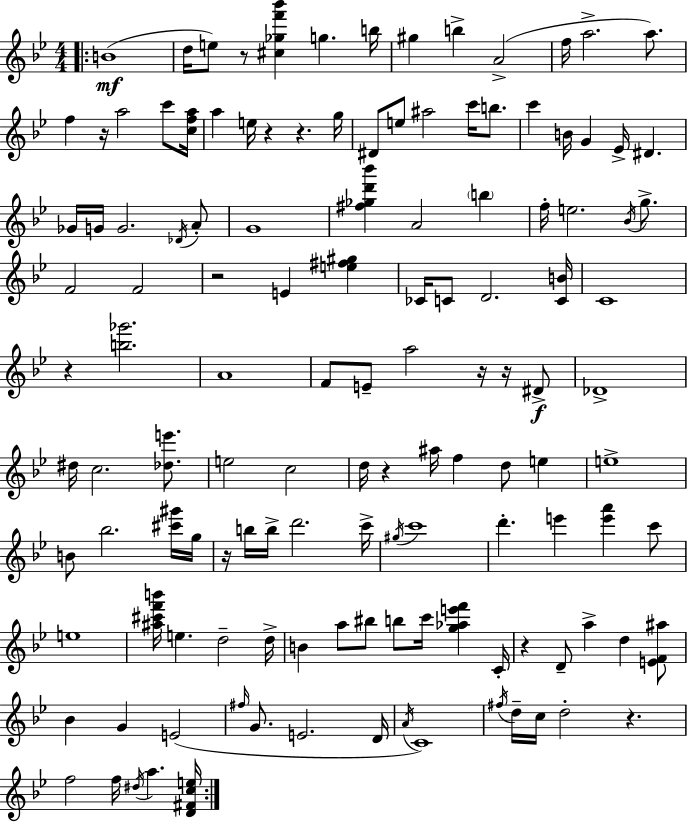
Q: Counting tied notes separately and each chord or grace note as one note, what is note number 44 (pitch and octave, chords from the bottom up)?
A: F4